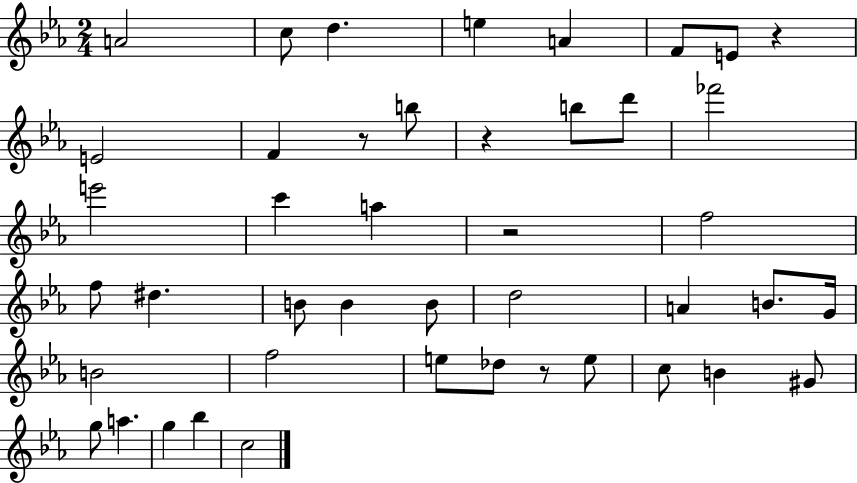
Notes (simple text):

A4/h C5/e D5/q. E5/q A4/q F4/e E4/e R/q E4/h F4/q R/e B5/e R/q B5/e D6/e Fb6/h E6/h C6/q A5/q R/h F5/h F5/e D#5/q. B4/e B4/q B4/e D5/h A4/q B4/e. G4/s B4/h F5/h E5/e Db5/e R/e E5/e C5/e B4/q G#4/e G5/e A5/q. G5/q Bb5/q C5/h